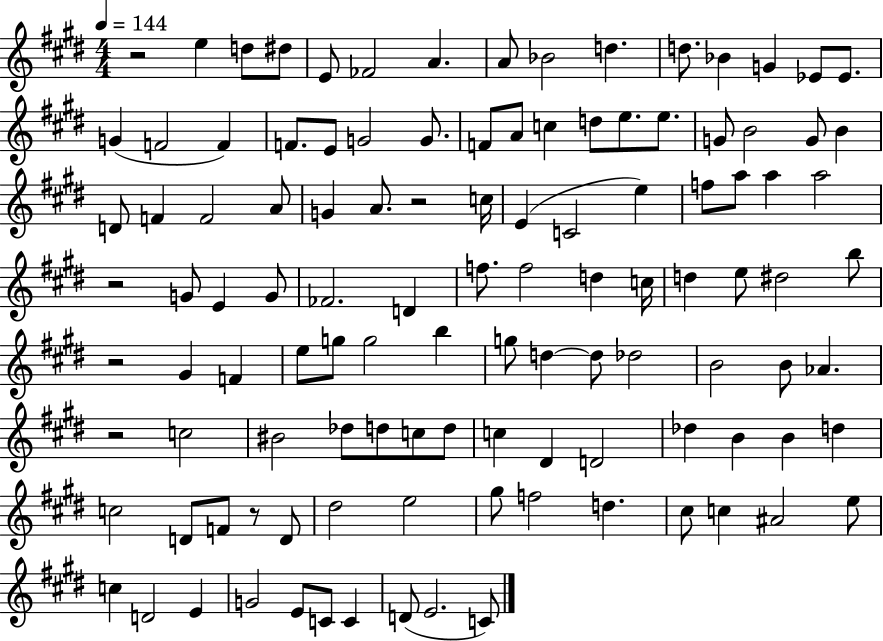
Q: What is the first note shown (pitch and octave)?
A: E5